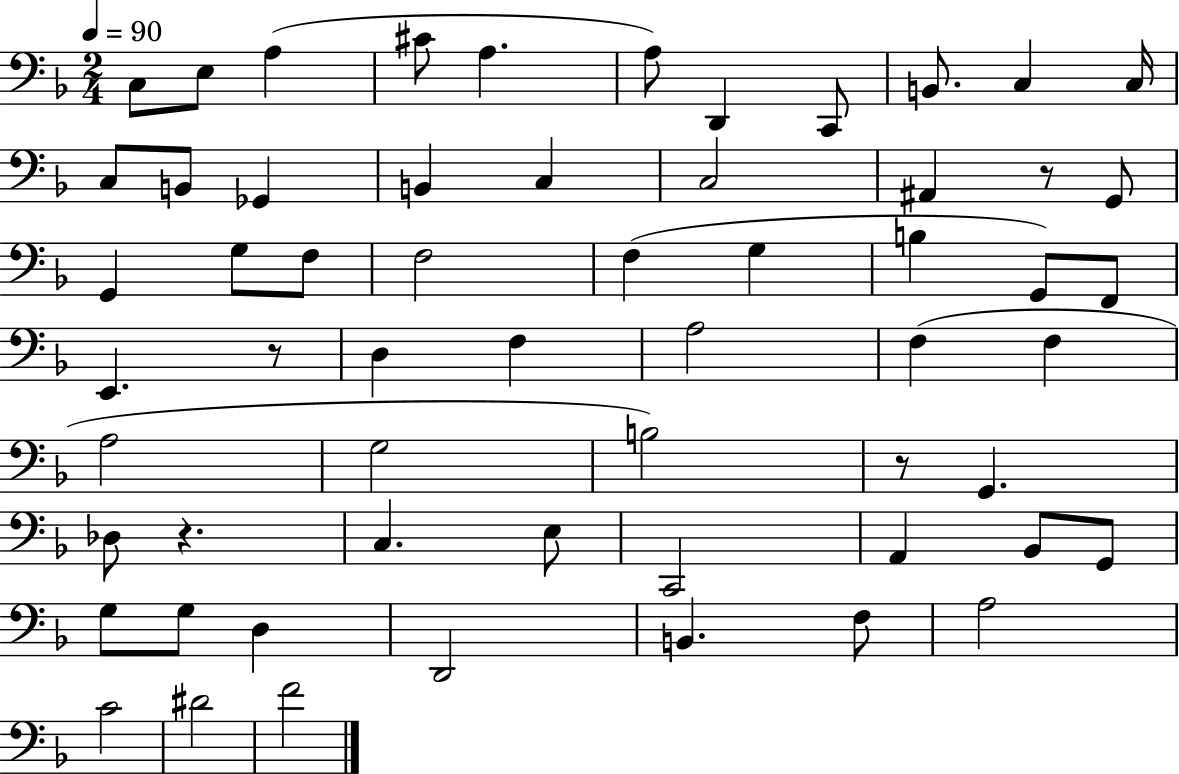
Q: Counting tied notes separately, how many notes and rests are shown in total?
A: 59